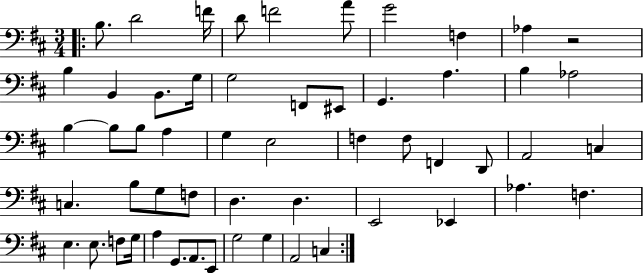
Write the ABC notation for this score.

X:1
T:
M:3/4
L:1/8
K:D clef=bass
|: B,3/2 D4 =F/2 | D =F4 A | G4 =F,2 | _A,2 z4 |
B,2 B,,2 B,,3/2 G,/2 | G,4 =F,, ^E,, | G,,3 A,3 | B,2 _A,4 |
B,2- B, B, A,2 | G,2 E,4 | =F,2 =F, =F,,2 D,, | A,,4 =C,2 |
=C,3 B, G, =F, | D,3 D,3 | E,,4 _E,,2 | _A,3 =F,3 |
E,3 E,3/2 =F, G,/2 | A,2 G,,3/2 A,,3/2 E,, | G,4 G,2 | A,,4 =C,2 :|